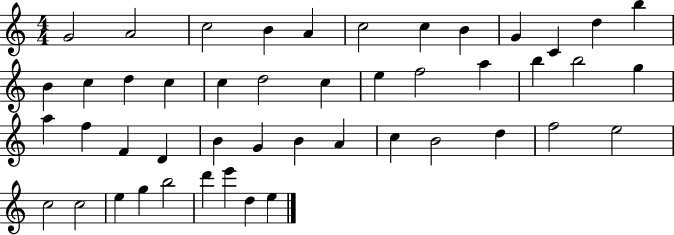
G4/h A4/h C5/h B4/q A4/q C5/h C5/q B4/q G4/q C4/q D5/q B5/q B4/q C5/q D5/q C5/q C5/q D5/h C5/q E5/q F5/h A5/q B5/q B5/h G5/q A5/q F5/q F4/q D4/q B4/q G4/q B4/q A4/q C5/q B4/h D5/q F5/h E5/h C5/h C5/h E5/q G5/q B5/h D6/q E6/q D5/q E5/q